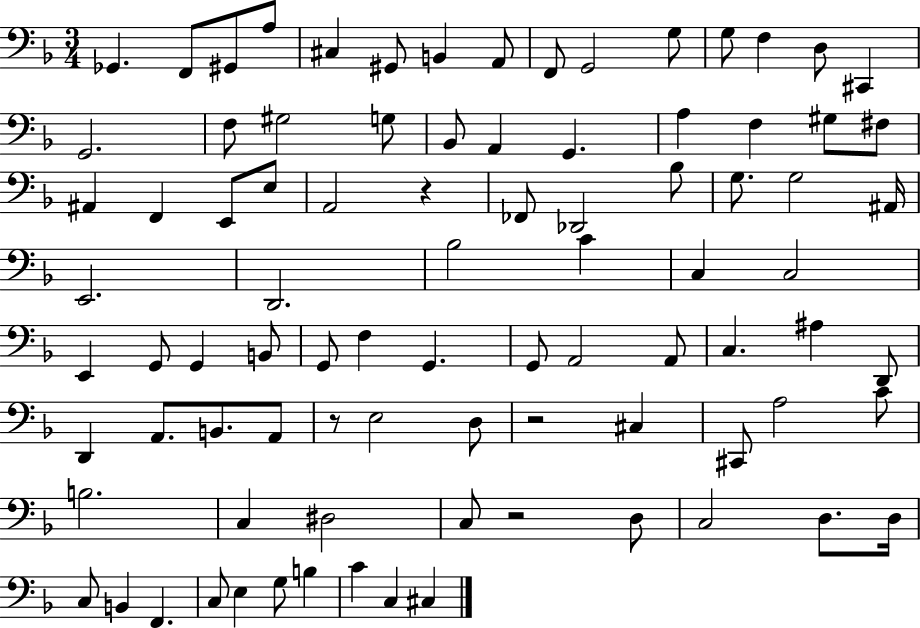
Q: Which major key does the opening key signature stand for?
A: F major